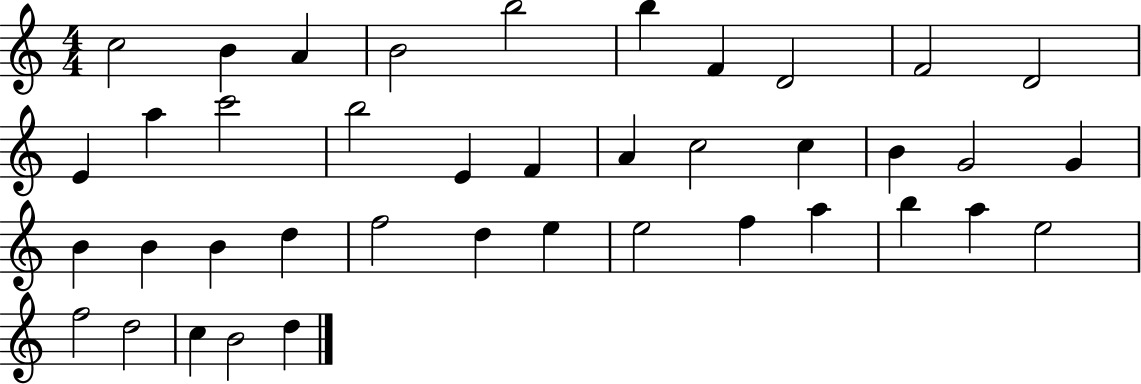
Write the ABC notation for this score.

X:1
T:
M:4/4
L:1/8
K:C
c4 B2 A2 | B4 b4 | b2 F2 D4 | F4 D4 |
E2 a2 c'4 | b4 E2 F2 | A2 c4 c2 | B2 G4 G2 |
B2 B2 B2 d2 | f4 d2 e2 | e4 f2 a2 | b2 a2 e4 |
f4 d4 | c2 B4 d2 |]